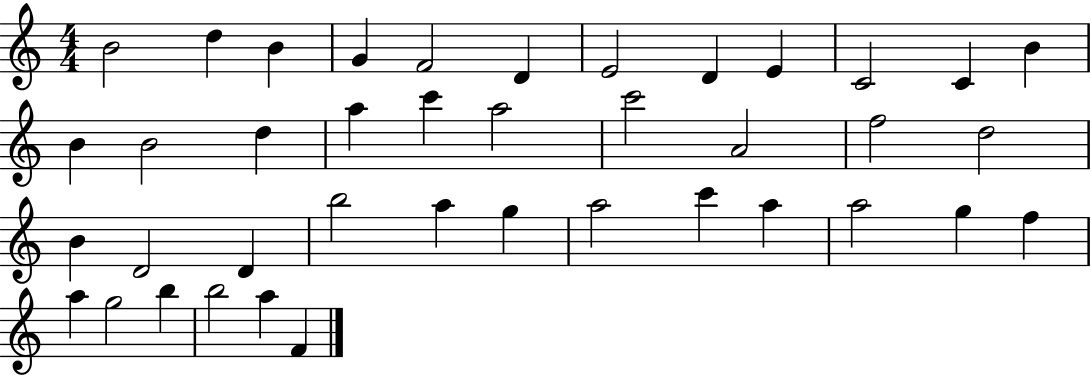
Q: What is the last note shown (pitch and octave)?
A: F4